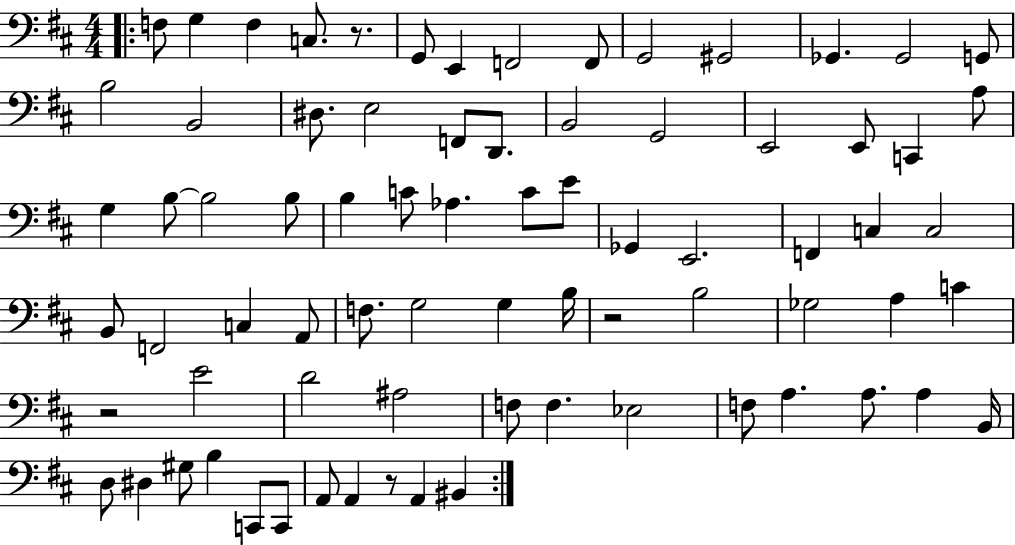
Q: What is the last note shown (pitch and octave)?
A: B#2